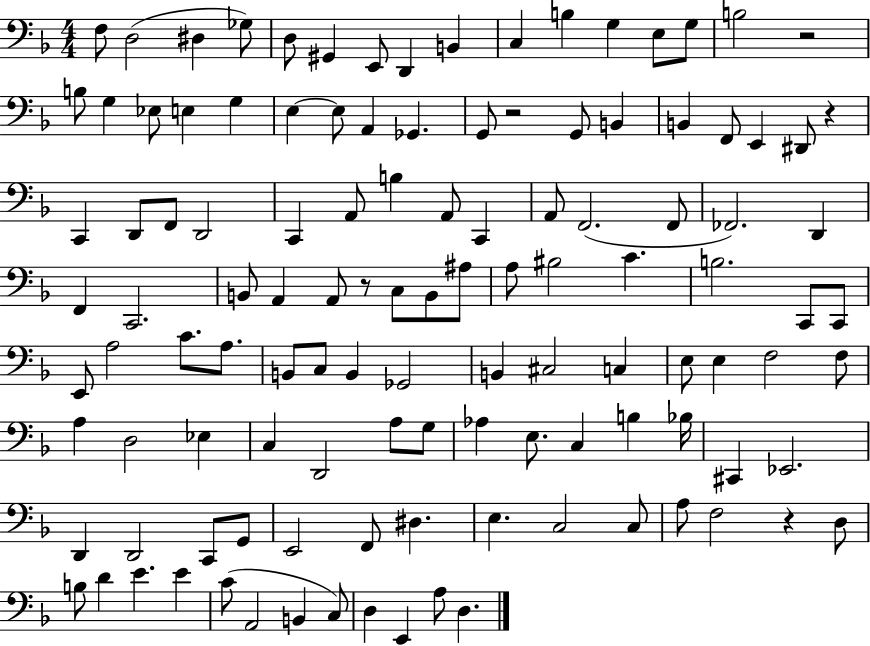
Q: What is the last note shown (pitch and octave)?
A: D3